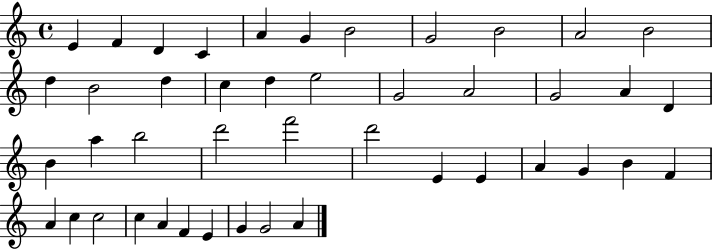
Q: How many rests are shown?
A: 0